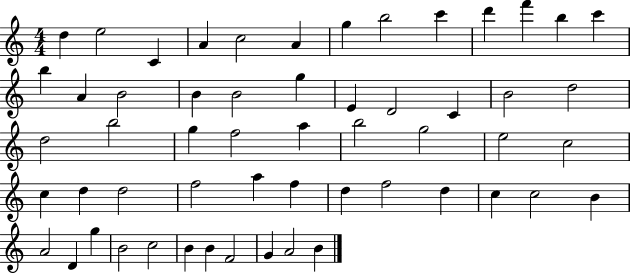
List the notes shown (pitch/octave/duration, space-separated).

D5/q E5/h C4/q A4/q C5/h A4/q G5/q B5/h C6/q D6/q F6/q B5/q C6/q B5/q A4/q B4/h B4/q B4/h G5/q E4/q D4/h C4/q B4/h D5/h D5/h B5/h G5/q F5/h A5/q B5/h G5/h E5/h C5/h C5/q D5/q D5/h F5/h A5/q F5/q D5/q F5/h D5/q C5/q C5/h B4/q A4/h D4/q G5/q B4/h C5/h B4/q B4/q F4/h G4/q A4/h B4/q